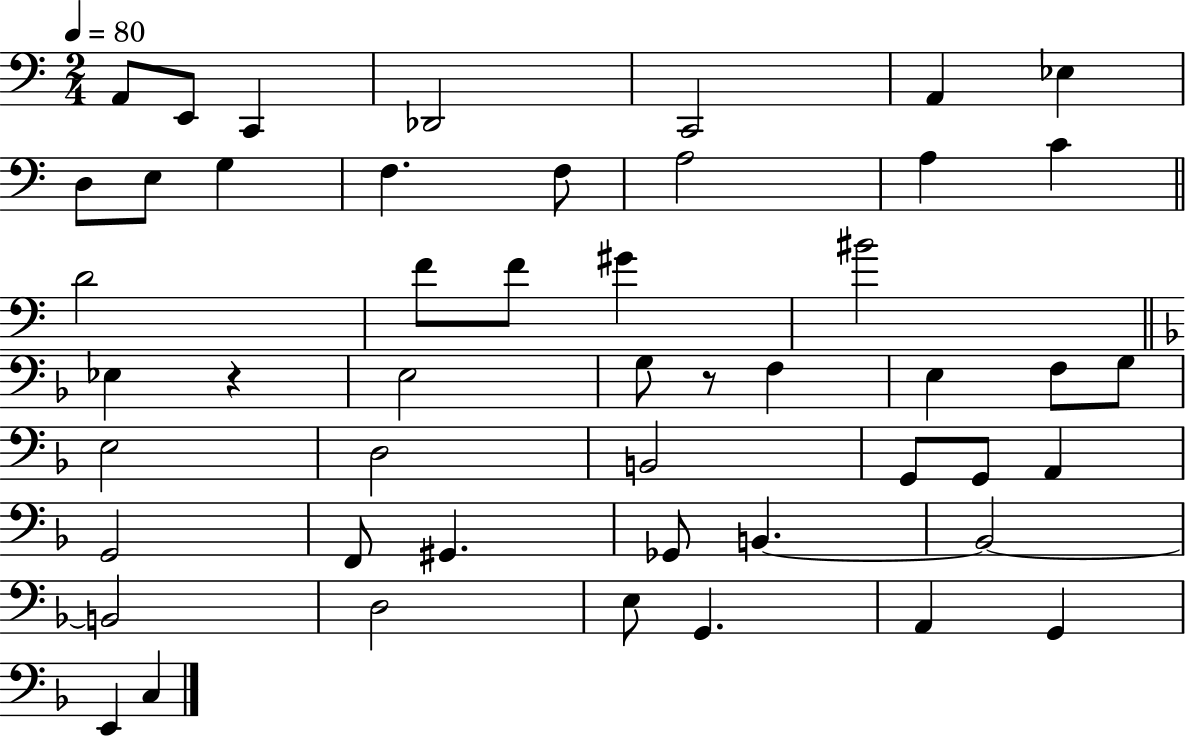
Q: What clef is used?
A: bass